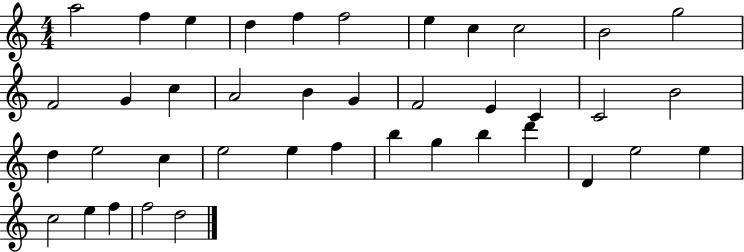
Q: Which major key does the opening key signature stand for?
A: C major